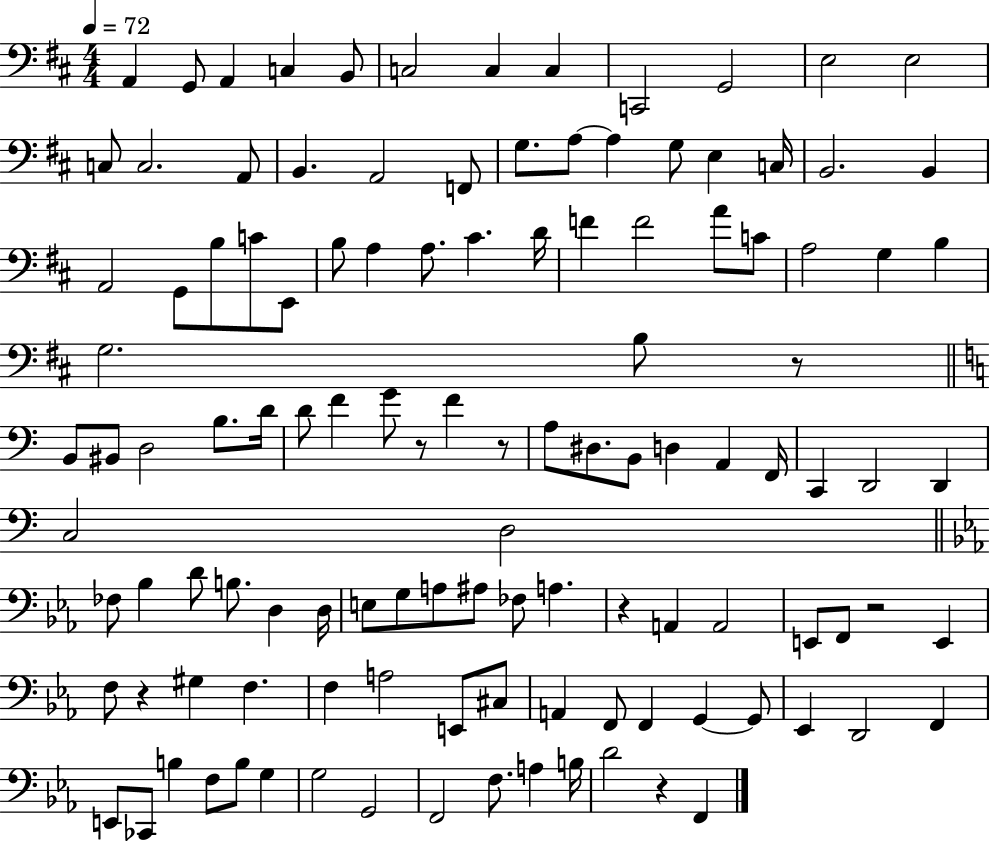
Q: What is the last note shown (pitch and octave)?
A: F2